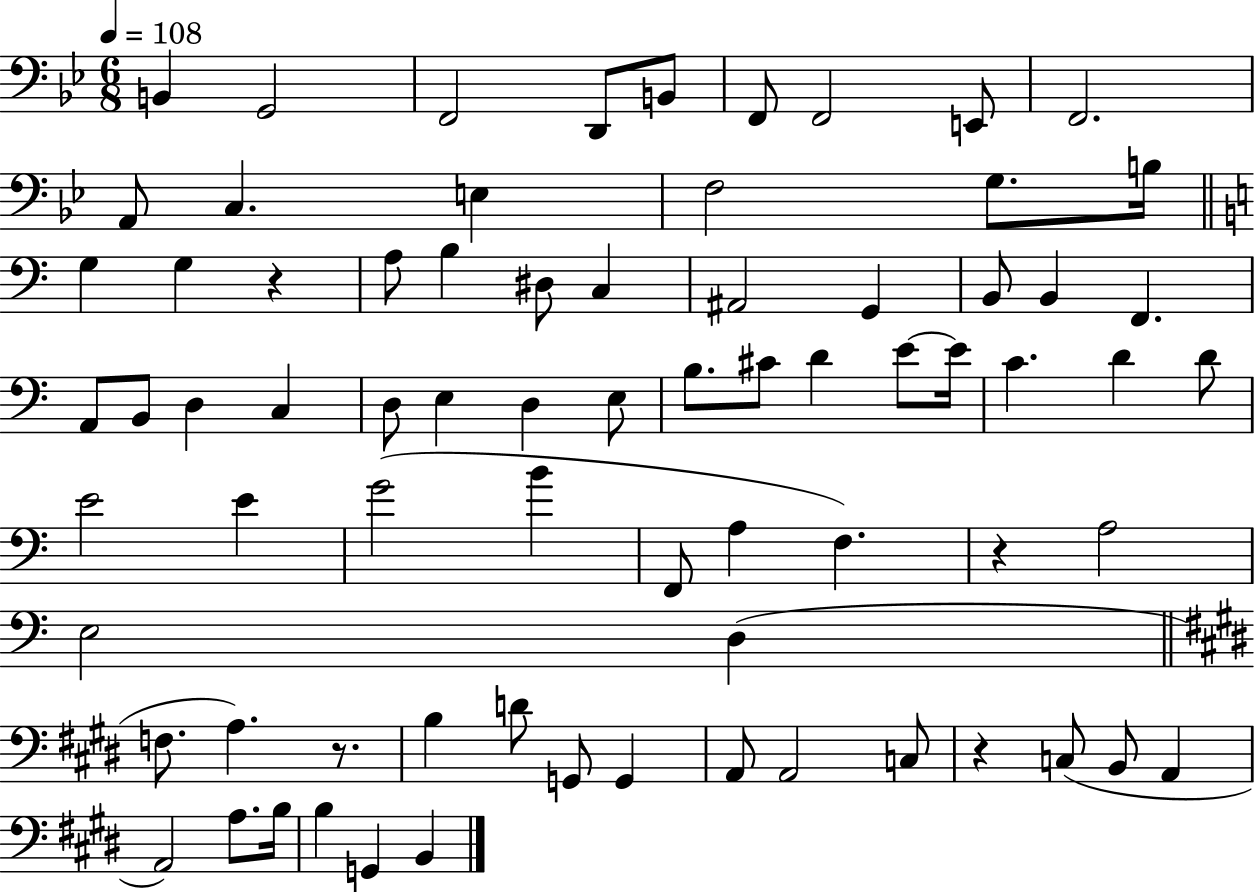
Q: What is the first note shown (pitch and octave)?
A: B2